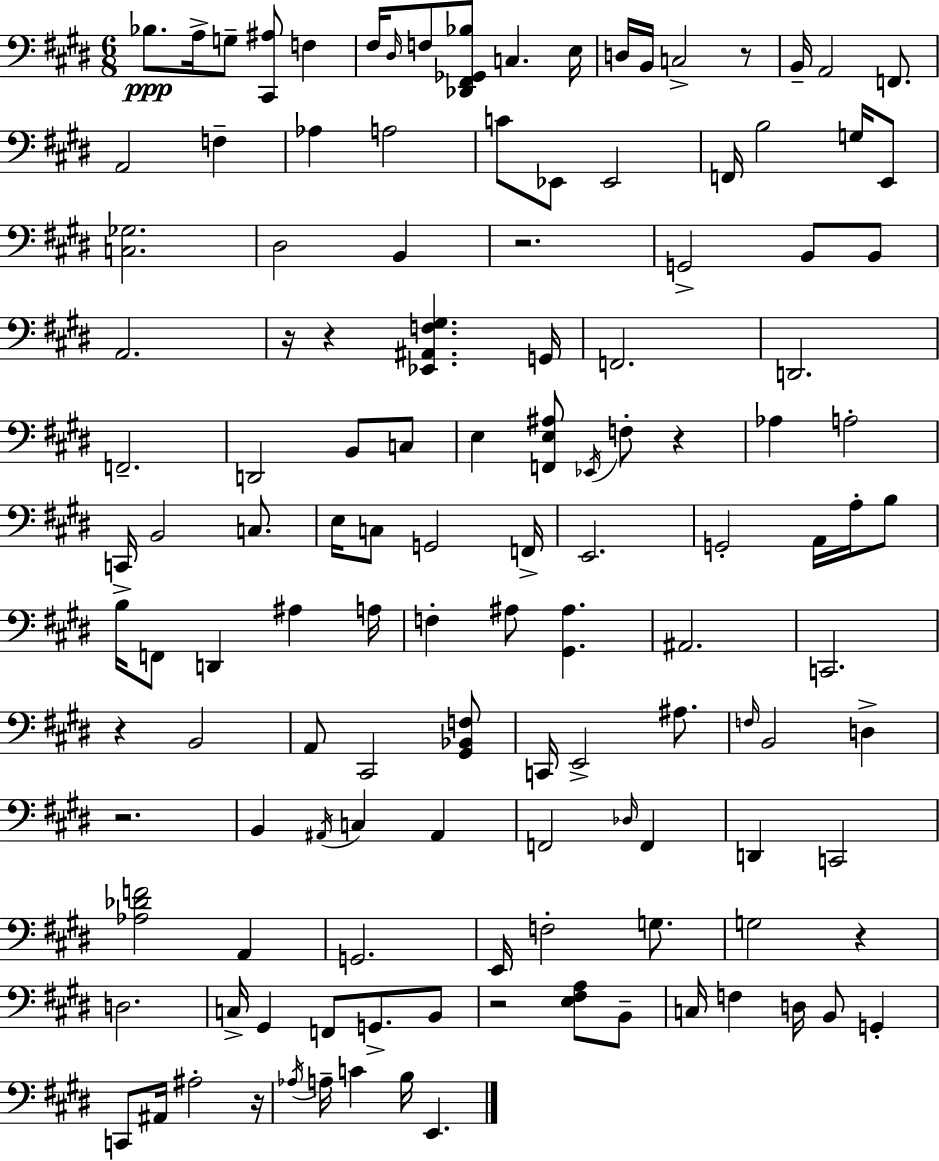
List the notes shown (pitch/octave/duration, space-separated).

Bb3/e. A3/s G3/e [C#2,A#3]/e F3/q F#3/s {D#3/s} F3/e [Db2,F#2,Gb2,Bb3]/e C3/q. E3/s D3/s B2/s C3/h R/e B2/s A2/h F2/e. A2/h F3/q Ab3/q A3/h C4/e Eb2/e Eb2/h F2/s B3/h G3/s E2/e [C3,Gb3]/h. D#3/h B2/q R/h. G2/h B2/e B2/e A2/h. R/s R/q [Eb2,A#2,F3,G#3]/q. G2/s F2/h. D2/h. F2/h. D2/h B2/e C3/e E3/q [F2,E3,A#3]/e {Eb2/s} F3/e R/q Ab3/q A3/h C2/s B2/h C3/e. E3/s C3/e G2/h F2/s E2/h. G2/h A2/s A3/s B3/e B3/s F2/e D2/q A#3/q A3/s F3/q A#3/e [G#2,A#3]/q. A#2/h. C2/h. R/q B2/h A2/e C#2/h [G#2,Bb2,F3]/e C2/s E2/h A#3/e. {F3/s} B2/h D3/q R/h. B2/q {A#2/s} C3/q A#2/q F2/h {Db3/s} F2/q D2/q C2/h [Ab3,Db4,F4]/h A2/q G2/h. E2/s F3/h G3/e. G3/h R/q D3/h. C3/s G#2/q F2/e G2/e. B2/e R/h [E3,F#3,A3]/e B2/e C3/s F3/q D3/s B2/e G2/q C2/e A#2/s A#3/h R/s {Ab3/s} A3/s C4/q B3/s E2/q.